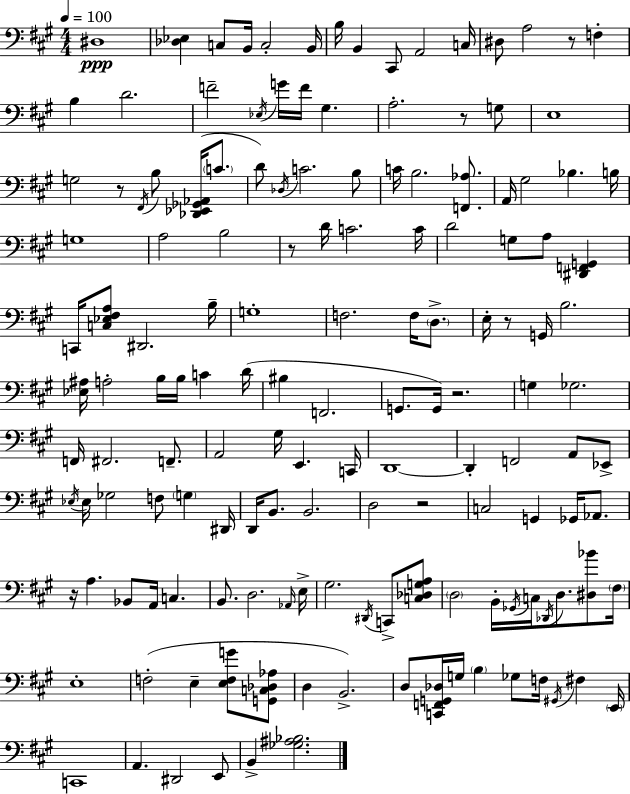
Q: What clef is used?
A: bass